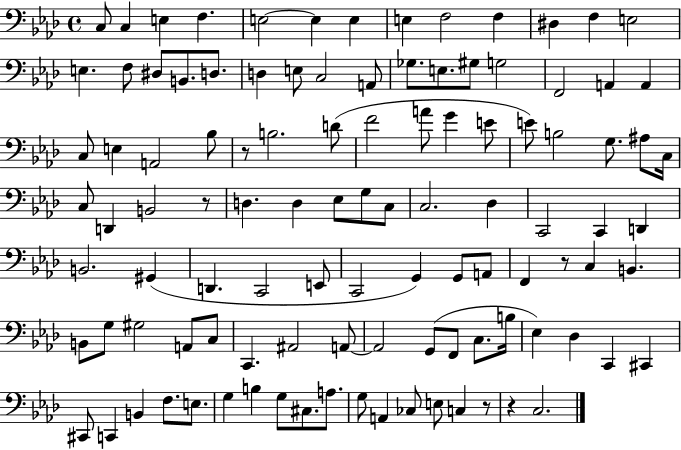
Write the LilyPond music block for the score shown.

{
  \clef bass
  \time 4/4
  \defaultTimeSignature
  \key aes \major
  c8 c4 e4 f4. | e2~ e4 e4 | e4 f2 f4 | dis4 f4 e2 | \break e4. f8 dis8 b,8. d8. | d4 e8 c2 a,8 | ges8. e8. gis8 g2 | f,2 a,4 a,4 | \break c8 e4 a,2 bes8 | r8 b2. d'8( | f'2 a'8 g'4 e'8 | e'8) b2 g8. ais8 c16 | \break c8 d,4 b,2 r8 | d4. d4 ees8 g8 c8 | c2. des4 | c,2 c,4 d,4 | \break b,2. gis,4( | d,4. c,2 e,8 | c,2 g,4) g,8 a,8 | f,4 r8 c4 b,4. | \break b,8 g8 gis2 a,8 c8 | c,4. ais,2 a,8~ | a,2 g,8( f,8 c8. b16 | ees4) des4 c,4 cis,4 | \break cis,8 c,4 b,4 f8. e8. | g4 b4 g8 cis8. a8. | g8 a,4 ces8 e8 c4 r8 | r4 c2. | \break \bar "|."
}